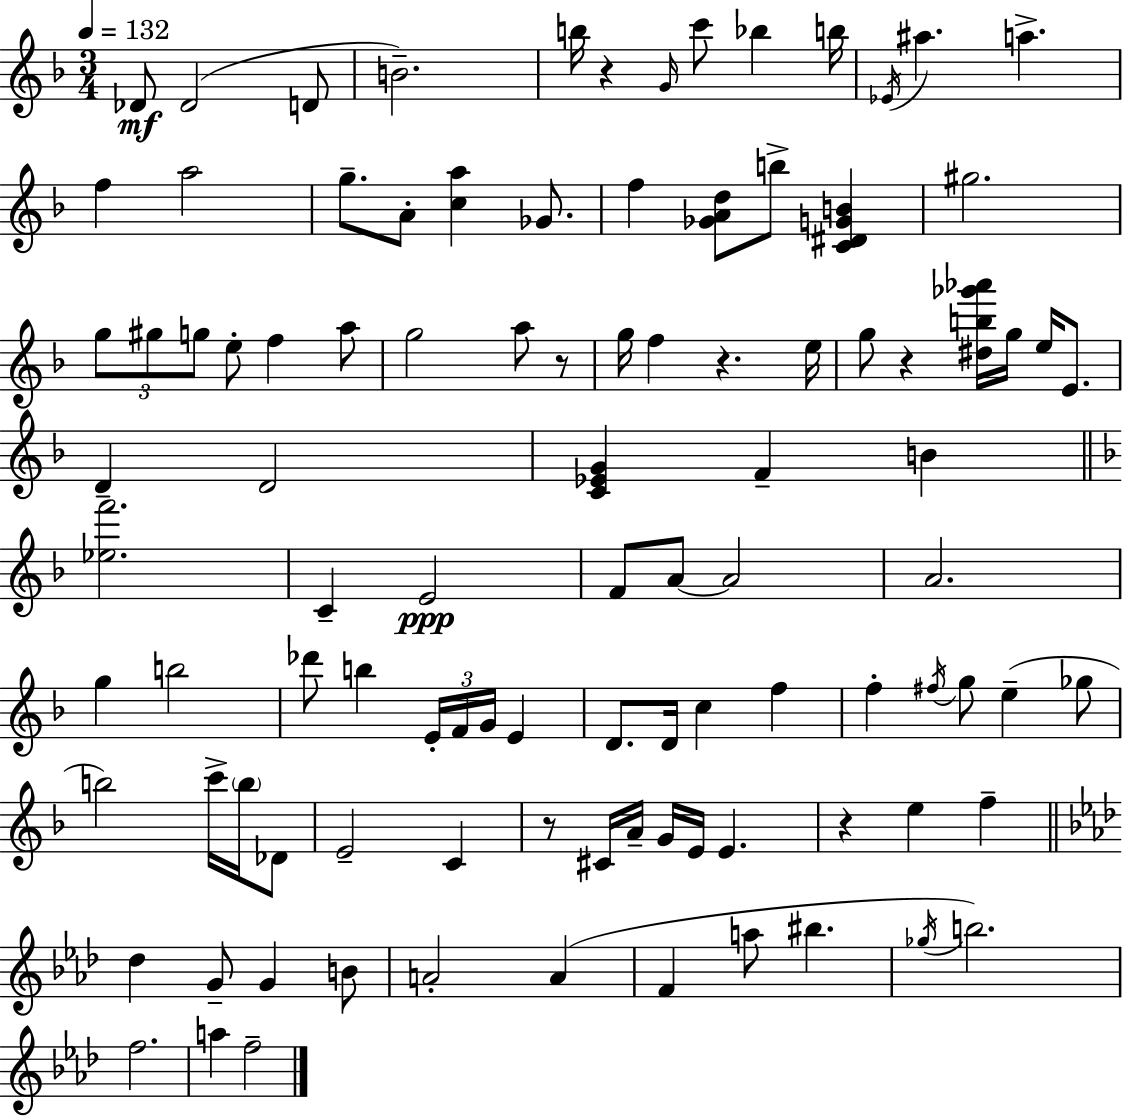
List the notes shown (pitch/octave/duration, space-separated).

Db4/e Db4/h D4/e B4/h. B5/s R/q {G4/s} C6/e Bb5/q B5/s {Eb4/s} A#5/q. A5/q. F5/q A5/h G5/e. A4/e [C5,A5]/q Gb4/e. F5/q [Gb4,A4,D5]/e B5/e [C4,D#4,G4,B4]/q G#5/h. 3(G5/e G#5/e G5/e) E5/e F5/q A5/e G5/h A5/e R/e G5/s F5/q R/q. E5/s G5/e R/q [D#5,B5,Gb6,Ab6]/s G5/s E5/s E4/e. D4/q D4/h [C4,Eb4,G4]/q F4/q B4/q [Eb5,F6]/h. C4/q E4/h F4/e A4/e A4/h A4/h. G5/q B5/h Db6/e B5/q 3(E4/s F4/s G4/s) E4/q D4/e. D4/s C5/q F5/q F5/q {F#5/s} G5/e E5/q Gb5/e B5/h C6/s B5/s Db4/e E4/h C4/q R/e C#4/s A4/s G4/s E4/s E4/q. R/q E5/q F5/q Db5/q G4/e G4/q B4/e A4/h A4/q F4/q A5/e B#5/q. {Gb5/s} B5/h. F5/h. A5/q F5/h